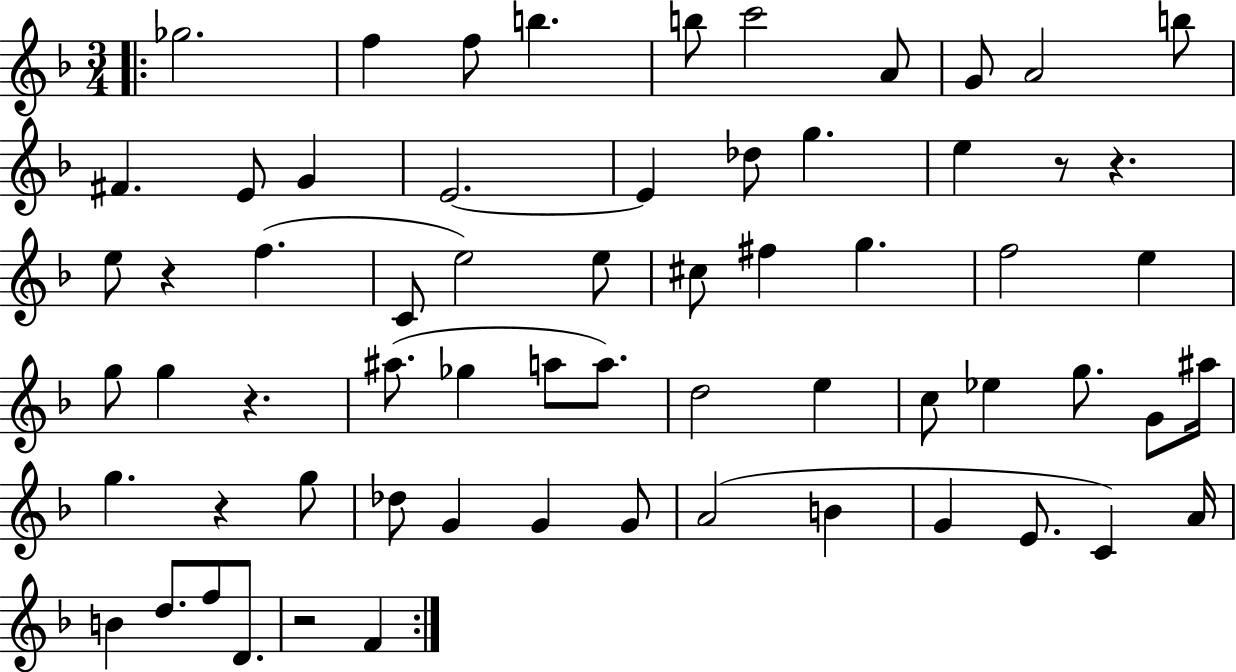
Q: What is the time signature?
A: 3/4